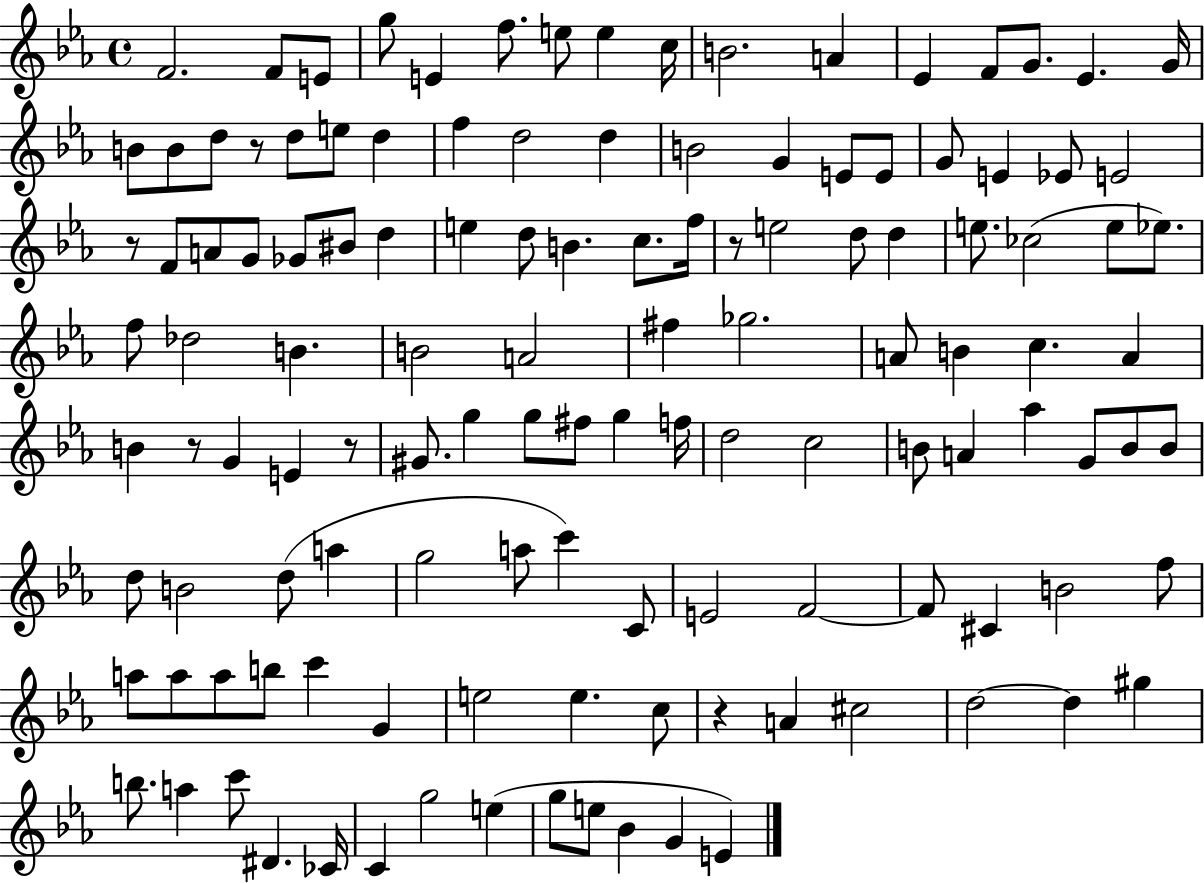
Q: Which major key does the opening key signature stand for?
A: Eb major